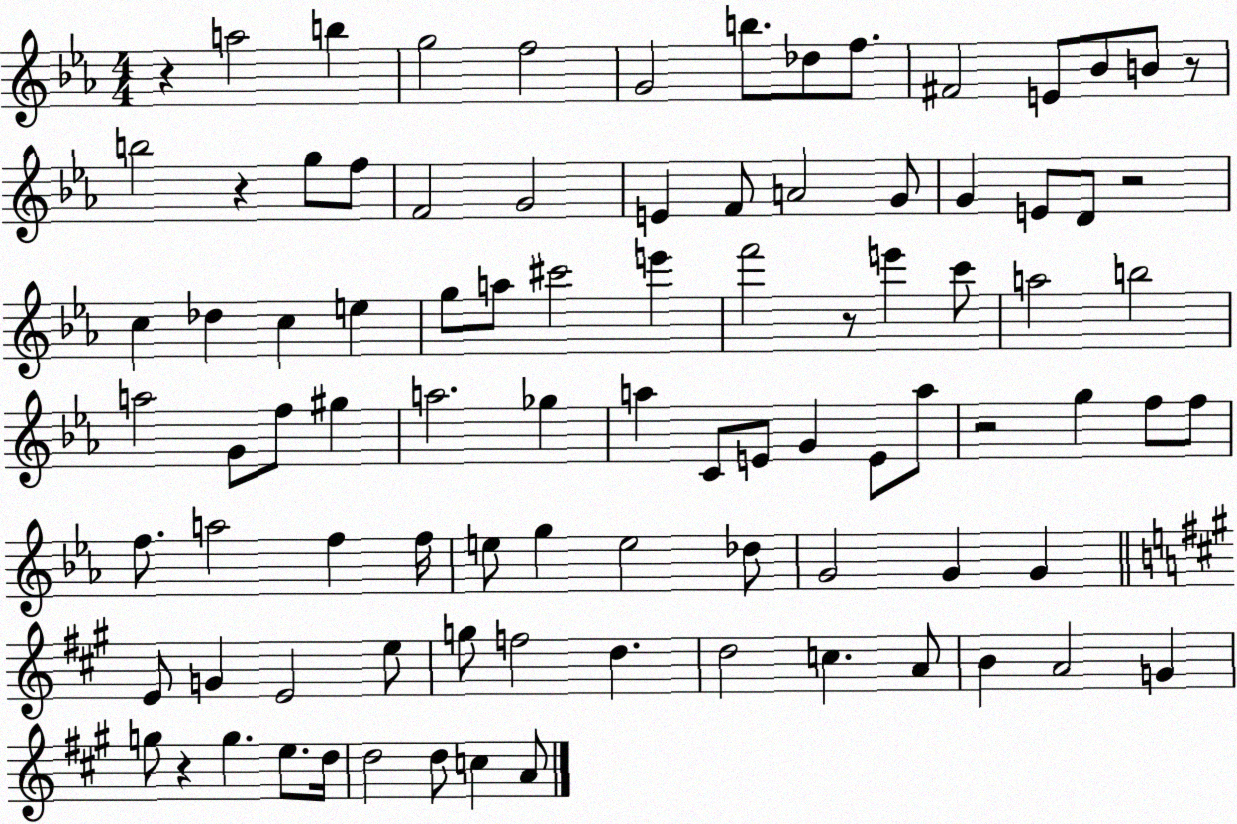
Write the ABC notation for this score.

X:1
T:
M:4/4
L:1/8
K:Eb
z2 =a4 =b2 | g4 f4 | G4 =b3/2 _d f3/2 | ^F4 =E B =B z |
=b4 z2 g f | F4 G4 | =E2 F =A4 G | G2 =E D z4 |
c2 _d2 c2 =e2 | g =a ^c'4 =e'2 | f'4 z =e'2 c' | =a4 =b4 |
=a4 G f ^g2 | =a6 _g2 | =a2 C =E G2 =E =a | z4 g2 f f |
f3/2 =a4 f2 f/2 | =e g2 =e4 _d | G4 G2 G2 ||
K:A
E =G2 E4 e | =g =f4 d3 | d4 =c3 A | B2 A4 =G2 |
=g z2 =g3 e3/2 d/2 | d4 d =c2 A |]